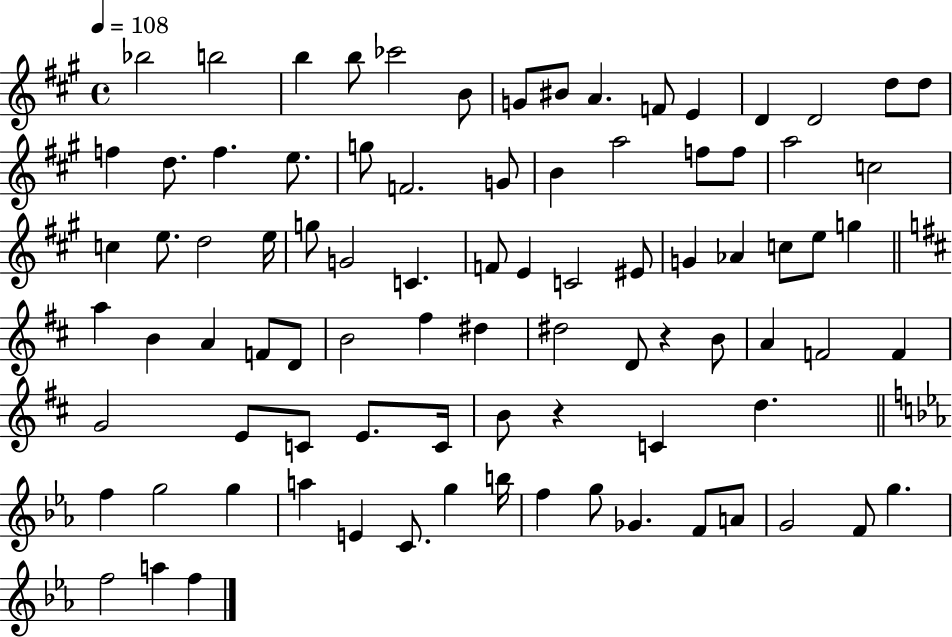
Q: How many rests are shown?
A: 2